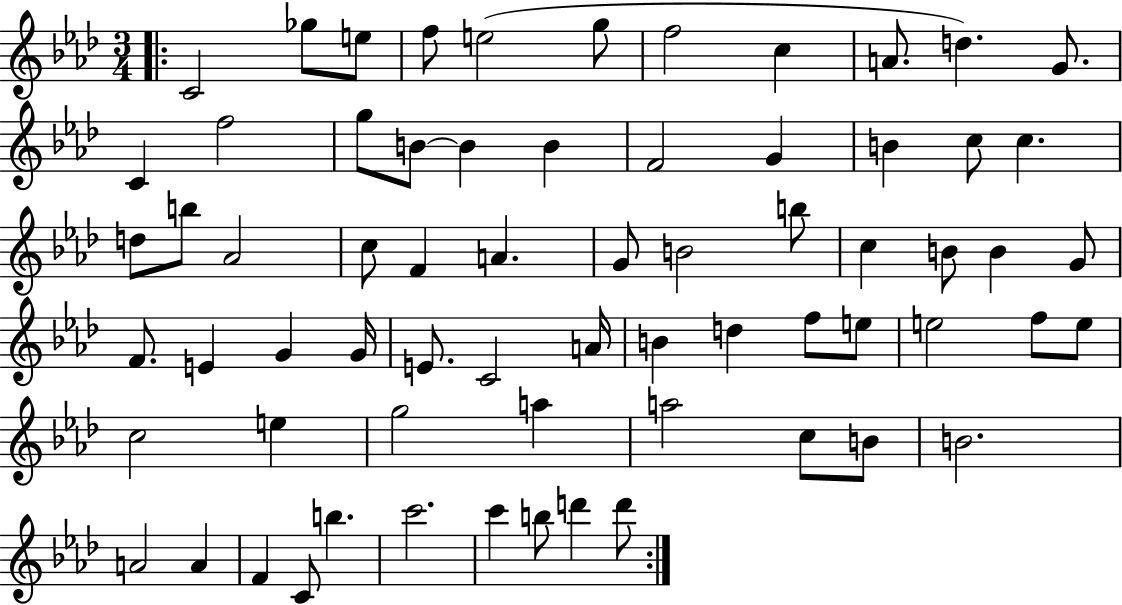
C4/h Gb5/e E5/e F5/e E5/h G5/e F5/h C5/q A4/e. D5/q. G4/e. C4/q F5/h G5/e B4/e B4/q B4/q F4/h G4/q B4/q C5/e C5/q. D5/e B5/e Ab4/h C5/e F4/q A4/q. G4/e B4/h B5/e C5/q B4/e B4/q G4/e F4/e. E4/q G4/q G4/s E4/e. C4/h A4/s B4/q D5/q F5/e E5/e E5/h F5/e E5/e C5/h E5/q G5/h A5/q A5/h C5/e B4/e B4/h. A4/h A4/q F4/q C4/e B5/q. C6/h. C6/q B5/e D6/q D6/e